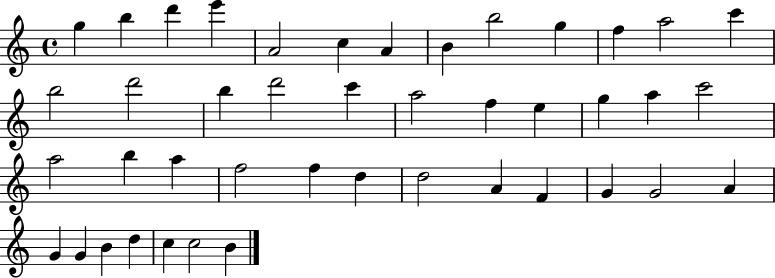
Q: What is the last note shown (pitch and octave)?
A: B4